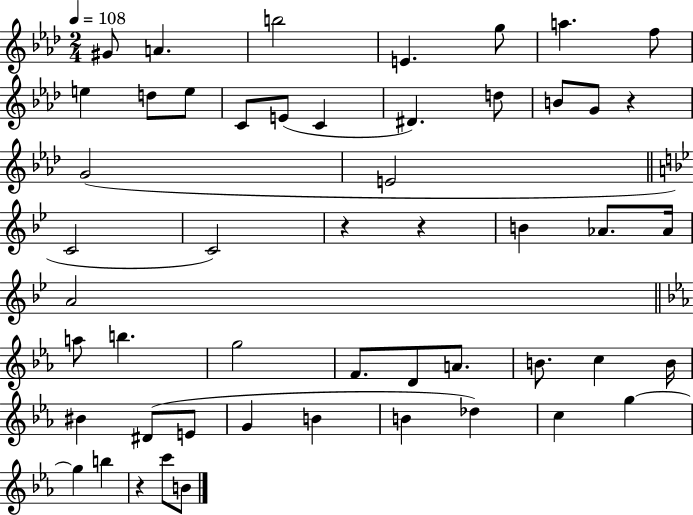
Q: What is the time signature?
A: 2/4